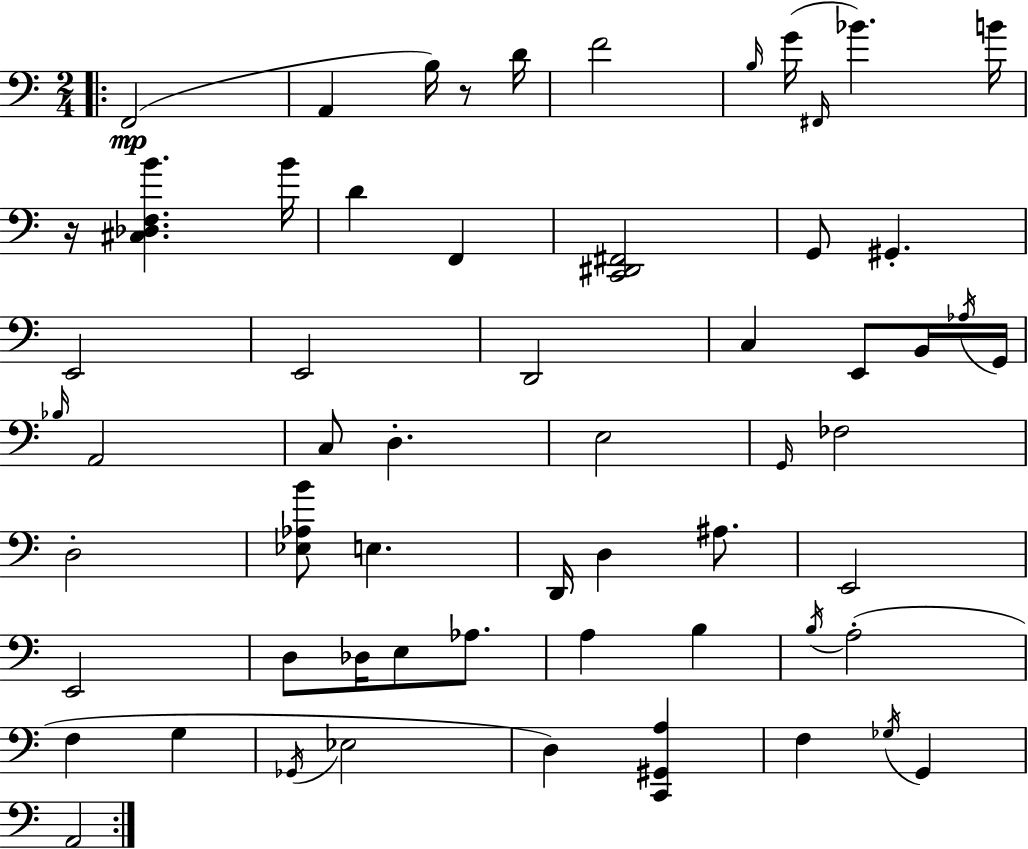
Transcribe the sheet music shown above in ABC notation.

X:1
T:
M:2/4
L:1/8
K:Am clef=bass
|: (!mp!F,,4 | A,,2 B,/2) z D/2 | F4 | {B,/2} (G/2 {^F,,/2} _B3) =B/2 |
z/2 [^C,_D,F,B]3 B/2 | D2 F,,2 | [C,,^D,,^F,,]4 | G,, .^G,,3 |
E,,4 | E,,4 | D,,4 | C,2 E,, B,,/2 {/_A,/2} G,,/2 |
{_B,/2} A,,4 | C, .D,3 | E,4 | {G,,/2} _F,4 |
.D,4 | [_E,_A,B] =E,3 | D,,/2 D,2 ^A,3/2 | E,,4 |
E,,4 | D, _D,/2 E, _A,3/2 | A,2 B,2 | {/B,/2} (.A,4 |
F,2 G,2 | {/_G,,/2} _E,4 | D,2) [C,,^G,,A,]2 | F,2 {/_G,/2} =G,,2 |
A,,4 :|